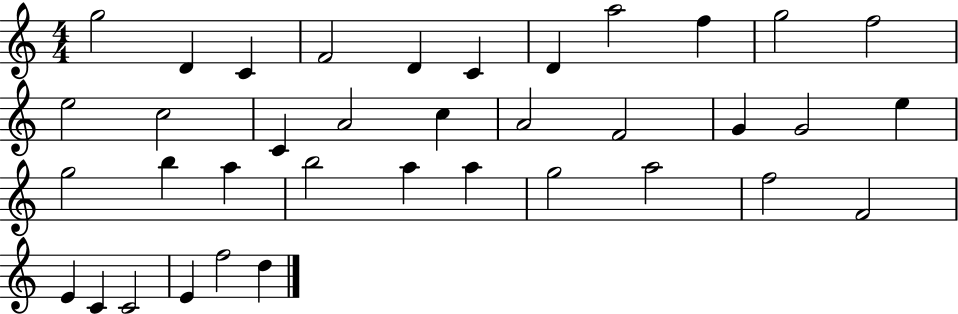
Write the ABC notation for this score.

X:1
T:
M:4/4
L:1/8
K:C
g4 D2 C2 | F4 D2 C2 | D2 a4 f2 | g4 f4 |
e4 c4 | C2 A4 c2 | A4 F4 | G2 G4 e2 |
g4 b2 a2 | b4 a2 a2 | g4 a4 | f4 F4 |
E2 C2 C4 | E2 f4 d2 |]